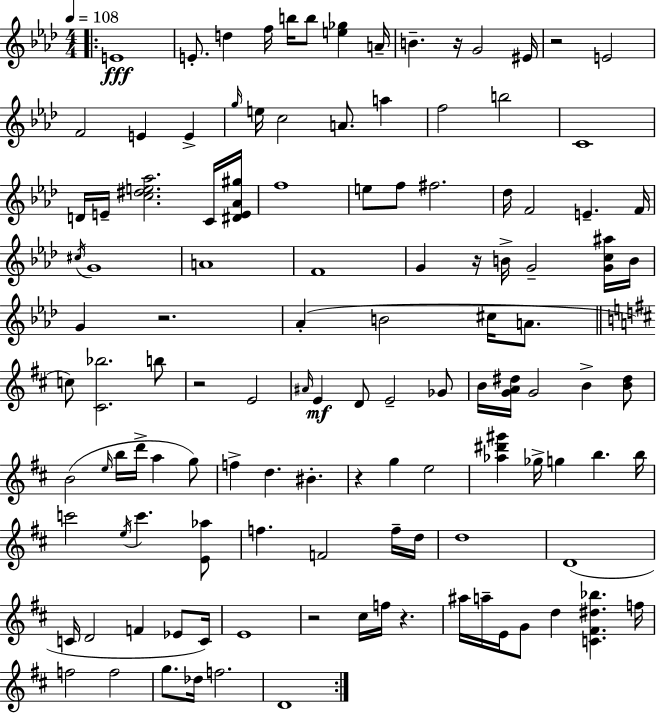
{
  \clef treble
  \numericTimeSignature
  \time 4/4
  \key f \minor
  \tempo 4 = 108
  \repeat volta 2 { \bar ".|:" e'1\fff | e'8.-. d''4 f''16 b''16 b''8 <e'' ges''>4 a'16-- | b'4.-- r16 g'2 eis'16 | r2 e'2 | \break f'2 e'4 e'4-> | \grace { g''16 } e''16 c''2 a'8. a''4 | f''2 b''2 | c'1 | \break d'16 e'16-- <c'' dis'' e'' aes''>2. c'16 <dis' e' aes' gis''>16 | f''1 | e''8 f''8 fis''2. | des''16 f'2 e'4.-- f'16 | \break \acciaccatura { cis''16 } g'1 | a'1 | f'1 | g'4 r16 b'16-> g'2-- <g' c'' ais''>16 b'16 | \break g'4 r2. | aes'4-.( b'2 cis''16 a'8. | \bar "||" \break \key d \major c''8) <cis' bes''>2. b''8 | r2 e'2 | \grace { ais'16 }\mf e'4 d'8 e'2-- ges'8 | b'16 <g' a' dis''>16 g'2 b'4-> <b' dis''>8 | \break b'2( \grace { e''16 } b''16 d'''16-> a''4 g''8) | f''4-> d''4. bis'4.-. | r4 g''4 e''2 | <aes'' dis''' gis'''>4 ges''16-> g''4 b''4. b''16 | \break c'''2 \acciaccatura { e''16 } c'''4. <e' aes''>8 | f''4. f'2 f''16-- d''16 | d''1 | d'1( | \break c'16 d'2 f'4 ees'8 c'16) | e'1 | r2 cis''16 f''16 r4. | ais''16 a''16-- e'16 g'8 d''4 <c' fis' dis'' bes''>4. f''16 | \break f''2 f''2 | g''8. des''16 f''2. | d'1 | }
}